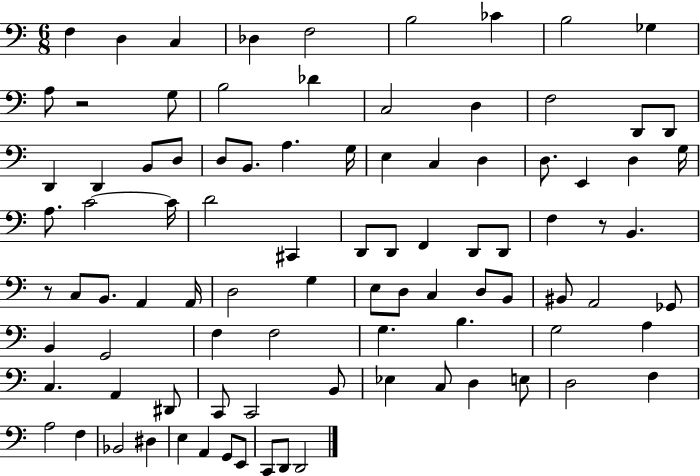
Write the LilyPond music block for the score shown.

{
  \clef bass
  \numericTimeSignature
  \time 6/8
  \key c \major
  f4 d4 c4 | des4 f2 | b2 ces'4 | b2 ges4 | \break a8 r2 g8 | b2 des'4 | c2 d4 | f2 d,8 d,8 | \break d,4 d,4 b,8 d8 | d8 b,8. a4. g16 | e4 c4 d4 | d8. e,4 d4 g16 | \break a8. c'2~ c'16 | d'2 cis,4 | d,8 d,8 f,4 d,8 d,8 | f4 r8 b,4. | \break r8 c8 b,8. a,4 a,16 | d2 g4 | e8 d8 c4 d8 b,8 | bis,8 a,2 ges,8 | \break b,4 g,2 | f4 f2 | g4. b4. | g2 a4 | \break c4. a,4 dis,8 | c,8 c,2 b,8 | ees4 c8 d4 e8 | d2 f4 | \break a2 f4 | bes,2 dis4 | e4 a,4 g,8 e,8 | c,8 d,8 d,2 | \break \bar "|."
}